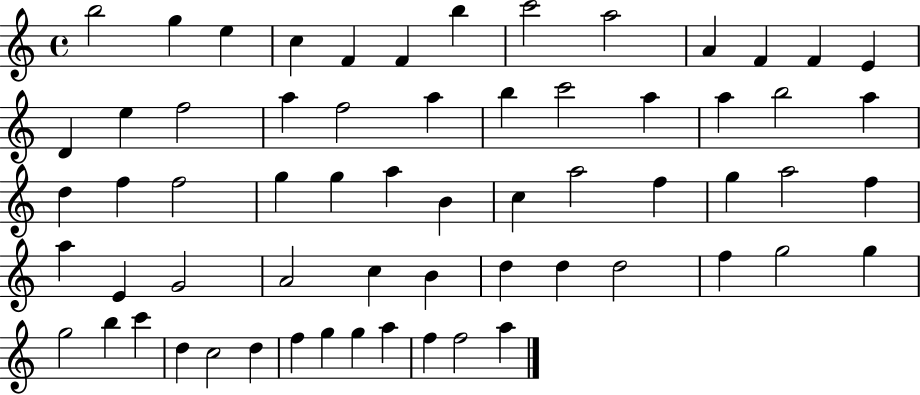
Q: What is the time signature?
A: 4/4